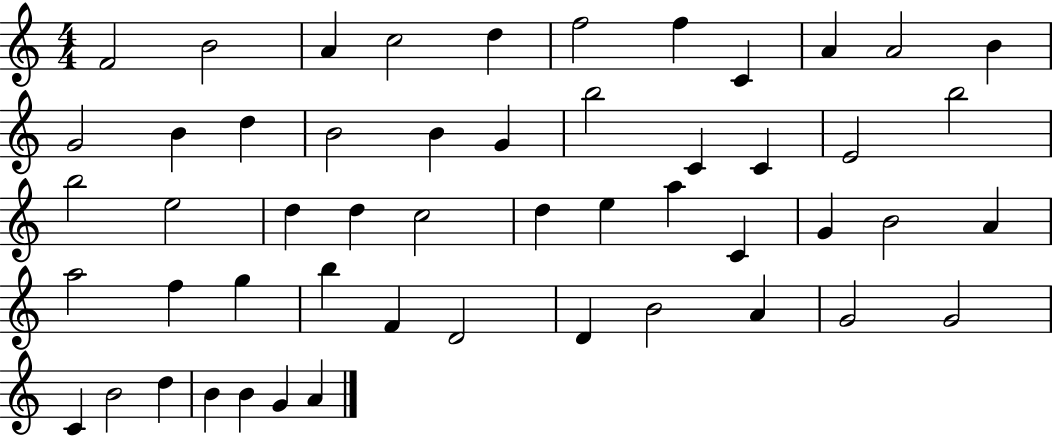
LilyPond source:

{
  \clef treble
  \numericTimeSignature
  \time 4/4
  \key c \major
  f'2 b'2 | a'4 c''2 d''4 | f''2 f''4 c'4 | a'4 a'2 b'4 | \break g'2 b'4 d''4 | b'2 b'4 g'4 | b''2 c'4 c'4 | e'2 b''2 | \break b''2 e''2 | d''4 d''4 c''2 | d''4 e''4 a''4 c'4 | g'4 b'2 a'4 | \break a''2 f''4 g''4 | b''4 f'4 d'2 | d'4 b'2 a'4 | g'2 g'2 | \break c'4 b'2 d''4 | b'4 b'4 g'4 a'4 | \bar "|."
}